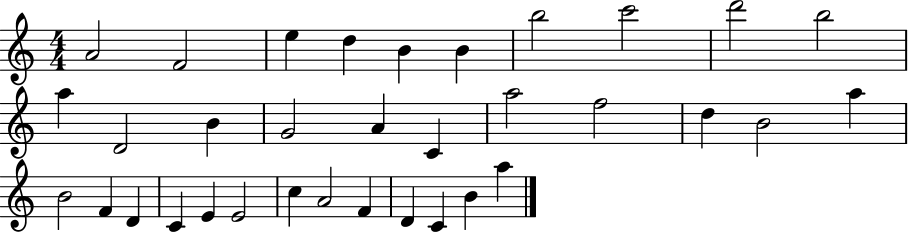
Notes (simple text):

A4/h F4/h E5/q D5/q B4/q B4/q B5/h C6/h D6/h B5/h A5/q D4/h B4/q G4/h A4/q C4/q A5/h F5/h D5/q B4/h A5/q B4/h F4/q D4/q C4/q E4/q E4/h C5/q A4/h F4/q D4/q C4/q B4/q A5/q